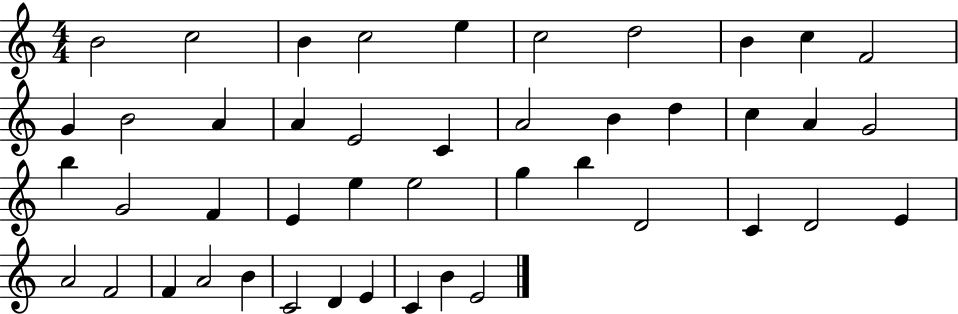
B4/h C5/h B4/q C5/h E5/q C5/h D5/h B4/q C5/q F4/h G4/q B4/h A4/q A4/q E4/h C4/q A4/h B4/q D5/q C5/q A4/q G4/h B5/q G4/h F4/q E4/q E5/q E5/h G5/q B5/q D4/h C4/q D4/h E4/q A4/h F4/h F4/q A4/h B4/q C4/h D4/q E4/q C4/q B4/q E4/h